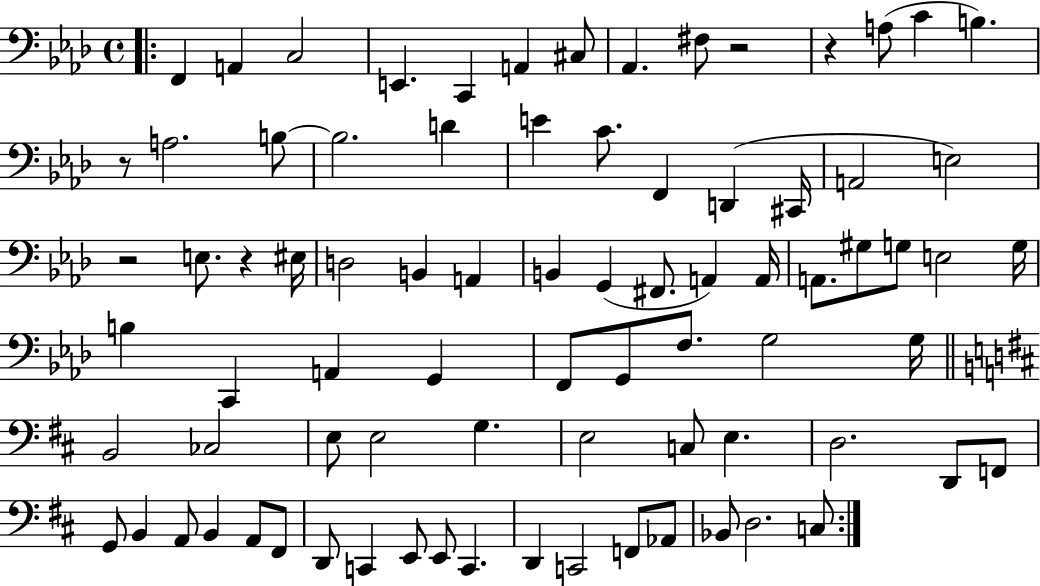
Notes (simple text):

F2/q A2/q C3/h E2/q. C2/q A2/q C#3/e Ab2/q. F#3/e R/h R/q A3/e C4/q B3/q. R/e A3/h. B3/e B3/h. D4/q E4/q C4/e. F2/q D2/q C#2/s A2/h E3/h R/h E3/e. R/q E#3/s D3/h B2/q A2/q B2/q G2/q F#2/e. A2/q A2/s A2/e. G#3/e G3/e E3/h G3/s B3/q C2/q A2/q G2/q F2/e G2/e F3/e. G3/h G3/s B2/h Cb3/h E3/e E3/h G3/q. E3/h C3/e E3/q. D3/h. D2/e F2/e G2/e B2/q A2/e B2/q A2/e F#2/e D2/e C2/q E2/e E2/e C2/q. D2/q C2/h F2/e Ab2/e Bb2/e D3/h. C3/e